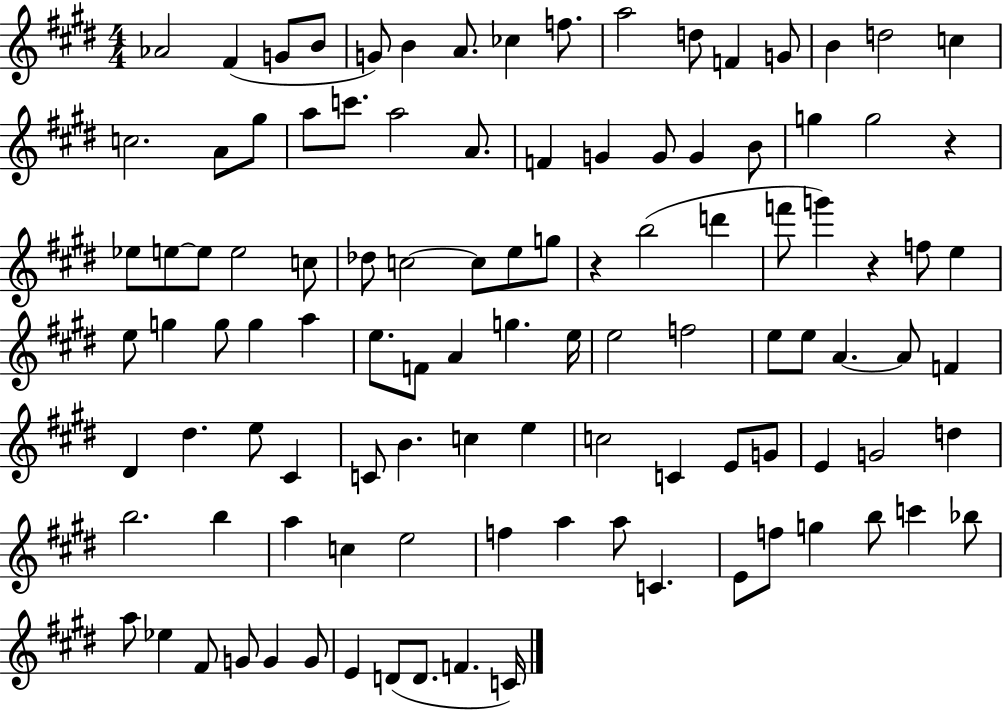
{
  \clef treble
  \numericTimeSignature
  \time 4/4
  \key e \major
  aes'2 fis'4( g'8 b'8 | g'8) b'4 a'8. ces''4 f''8. | a''2 d''8 f'4 g'8 | b'4 d''2 c''4 | \break c''2. a'8 gis''8 | a''8 c'''8. a''2 a'8. | f'4 g'4 g'8 g'4 b'8 | g''4 g''2 r4 | \break ees''8 e''8~ e''8 e''2 c''8 | des''8 c''2~ c''8 e''8 g''8 | r4 b''2( d'''4 | f'''8 g'''4) r4 f''8 e''4 | \break e''8 g''4 g''8 g''4 a''4 | e''8. f'8 a'4 g''4. e''16 | e''2 f''2 | e''8 e''8 a'4.~ a'8 f'4 | \break dis'4 dis''4. e''8 cis'4 | c'8 b'4. c''4 e''4 | c''2 c'4 e'8 g'8 | e'4 g'2 d''4 | \break b''2. b''4 | a''4 c''4 e''2 | f''4 a''4 a''8 c'4. | e'8 f''8 g''4 b''8 c'''4 bes''8 | \break a''8 ees''4 fis'8 g'8 g'4 g'8 | e'4 d'8( d'8. f'4. c'16) | \bar "|."
}